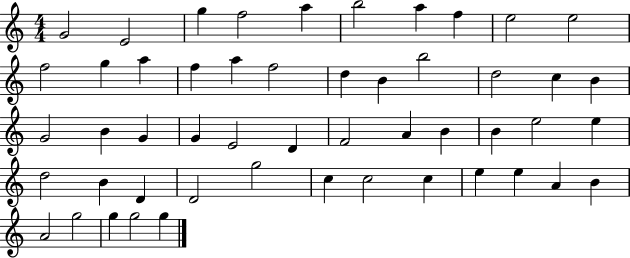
{
  \clef treble
  \numericTimeSignature
  \time 4/4
  \key c \major
  g'2 e'2 | g''4 f''2 a''4 | b''2 a''4 f''4 | e''2 e''2 | \break f''2 g''4 a''4 | f''4 a''4 f''2 | d''4 b'4 b''2 | d''2 c''4 b'4 | \break g'2 b'4 g'4 | g'4 e'2 d'4 | f'2 a'4 b'4 | b'4 e''2 e''4 | \break d''2 b'4 d'4 | d'2 g''2 | c''4 c''2 c''4 | e''4 e''4 a'4 b'4 | \break a'2 g''2 | g''4 g''2 g''4 | \bar "|."
}